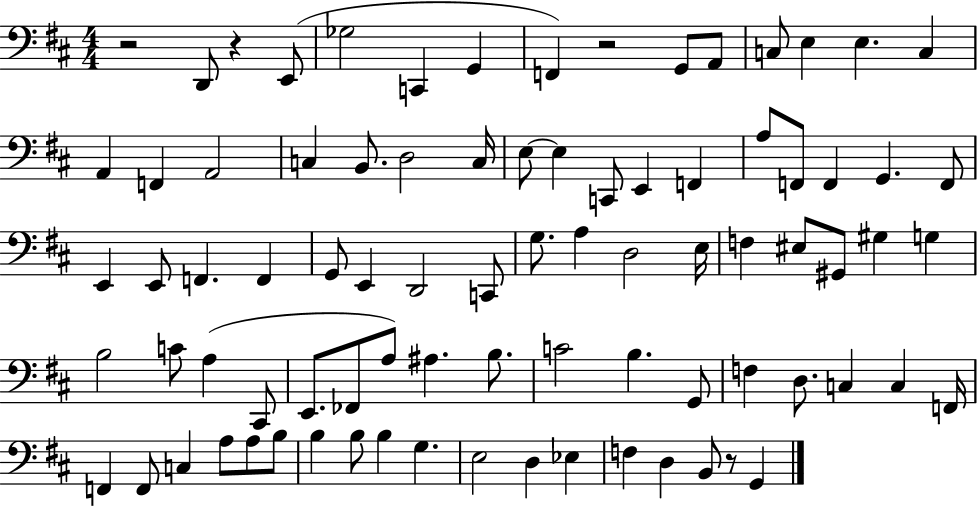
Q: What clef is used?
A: bass